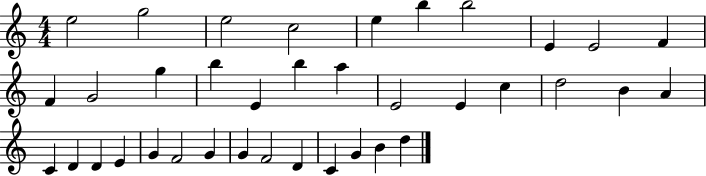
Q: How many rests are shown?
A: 0